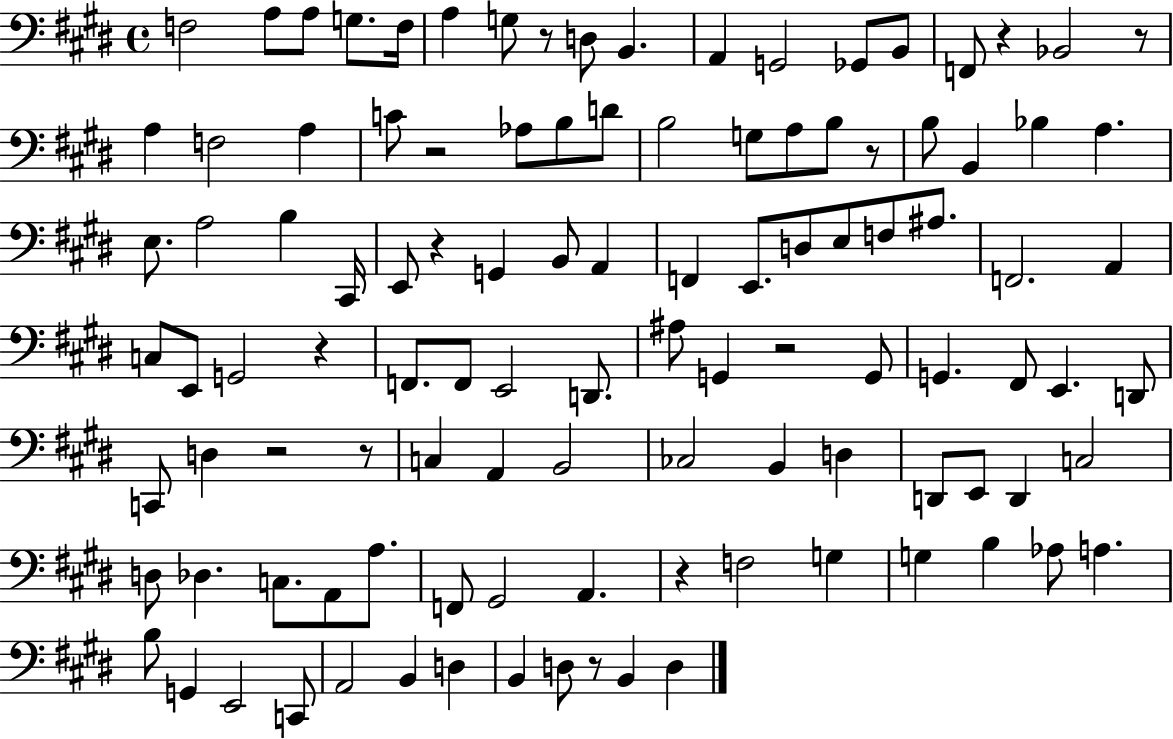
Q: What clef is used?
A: bass